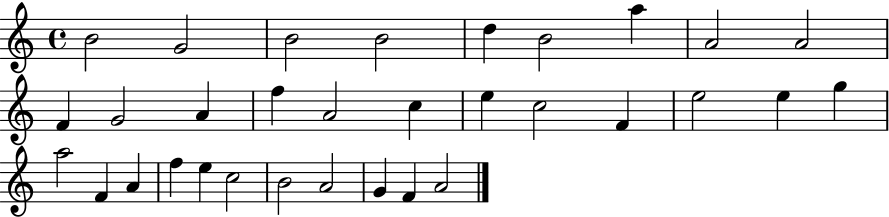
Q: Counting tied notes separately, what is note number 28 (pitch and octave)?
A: B4